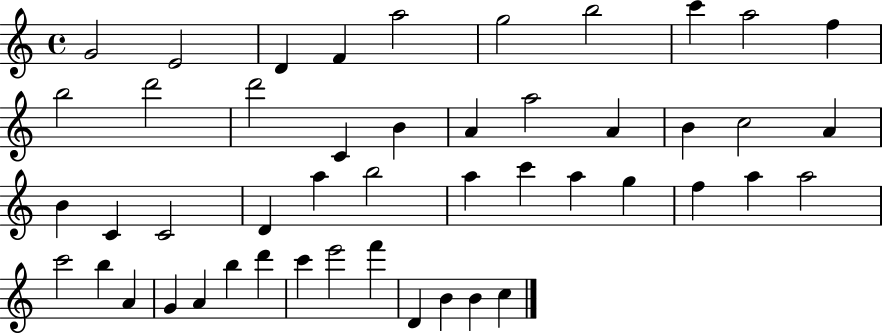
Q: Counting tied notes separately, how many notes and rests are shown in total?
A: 48